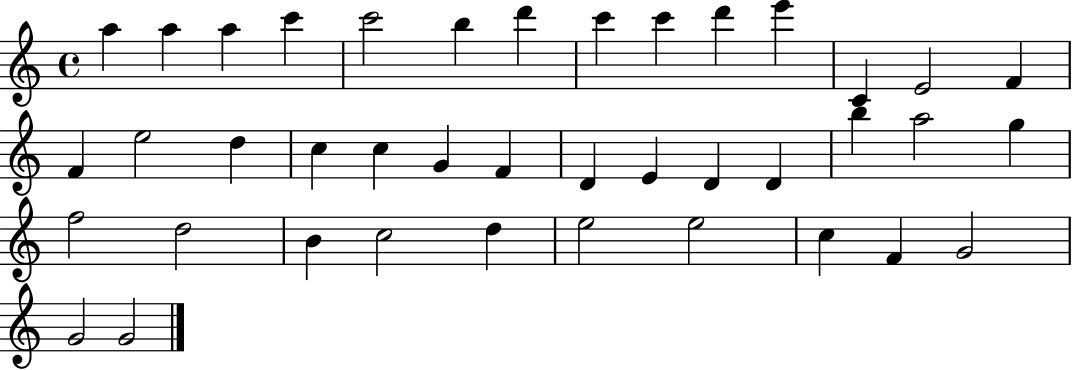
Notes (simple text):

A5/q A5/q A5/q C6/q C6/h B5/q D6/q C6/q C6/q D6/q E6/q C4/q E4/h F4/q F4/q E5/h D5/q C5/q C5/q G4/q F4/q D4/q E4/q D4/q D4/q B5/q A5/h G5/q F5/h D5/h B4/q C5/h D5/q E5/h E5/h C5/q F4/q G4/h G4/h G4/h